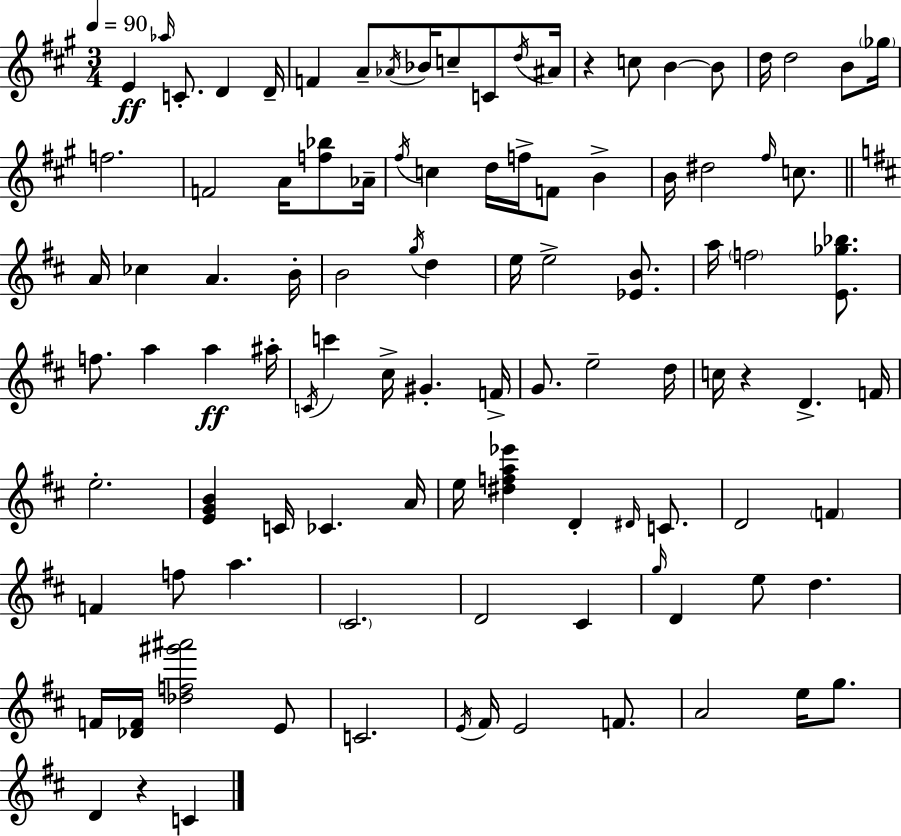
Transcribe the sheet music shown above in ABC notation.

X:1
T:
M:3/4
L:1/8
Q:1/4=90
K:A
!ff!E2 {_a/2} .=C3/2 D2 !tenuto!D/2 | =F2 !tenuto!A {/_A/2} _B/2 !tenuto!=c =C {/d/2} ^A/2 | z2 =c B2- B | d/2 d4 B _g/2 |
=f6 | =F4 A/2 [=f_b] !tenuto!_A/2 | {/f/2} =c2 d/2 !accent!=f/2 =F !accent!B2 | B/2 ^d4 {f/2} =c3/2 ||
K:D
A/2 _c2 A3 .B/2 | B4 {/g/2} d2 | e/2 !accent!e4 [_EB]3/2 | a/2 =f4 [E_g_b]3/2 |
=f3/2 a2 !ff!a2 .^a/2 | {/=C/2} =c'2 !accent!^c/2 .^G3 !accent!=F/2 | G3/2 !tenuto!e4 d/2 | =c/2 z2 !accent!D3 =F/2 |
.e6 | [EGB]2 =C/2 _C3 A/2 | e/2 [^d=fa_e']2 .=D2 {^D/2} =C3/2 | D4 =F2 |
=F2 =f a3 | C6 | D4 C2 | {g/2} D2 e d3 |
=F/2 [_D=F]/2 [_d=f^g'^a']4 E | =C6 | {/E/2} F/2 E4 =F3/2 | A4 e/2 g3/2 |
D2 z2 =C2 |]